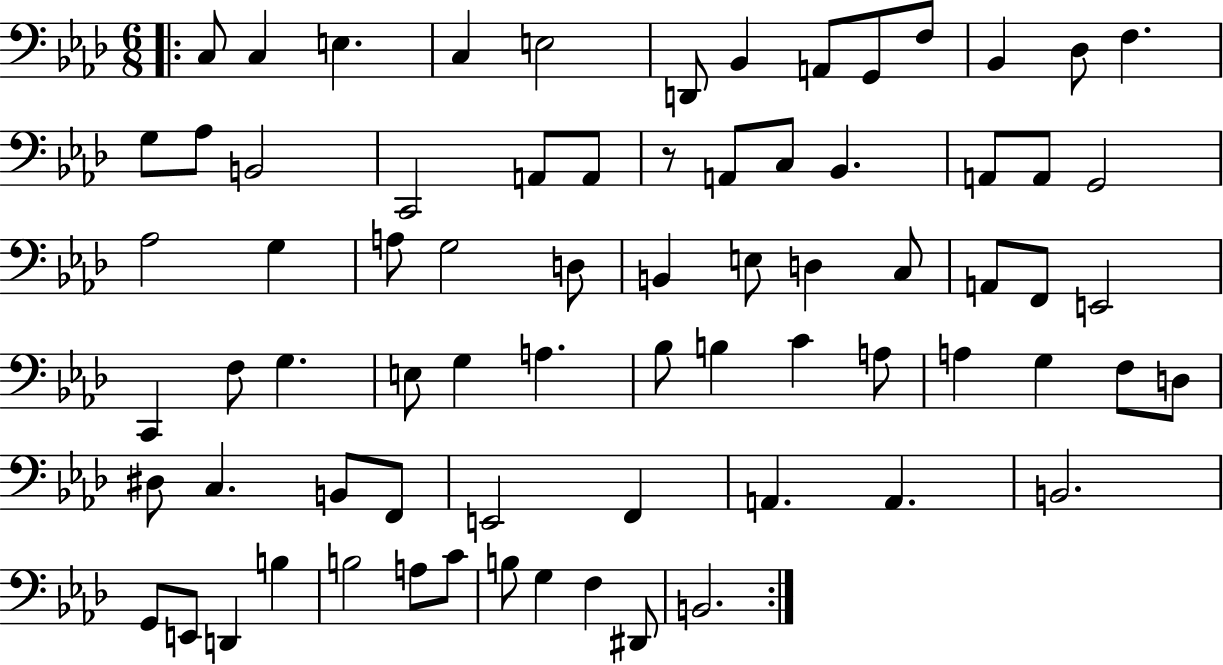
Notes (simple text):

C3/e C3/q E3/q. C3/q E3/h D2/e Bb2/q A2/e G2/e F3/e Bb2/q Db3/e F3/q. G3/e Ab3/e B2/h C2/h A2/e A2/e R/e A2/e C3/e Bb2/q. A2/e A2/e G2/h Ab3/h G3/q A3/e G3/h D3/e B2/q E3/e D3/q C3/e A2/e F2/e E2/h C2/q F3/e G3/q. E3/e G3/q A3/q. Bb3/e B3/q C4/q A3/e A3/q G3/q F3/e D3/e D#3/e C3/q. B2/e F2/e E2/h F2/q A2/q. A2/q. B2/h. G2/e E2/e D2/q B3/q B3/h A3/e C4/e B3/e G3/q F3/q D#2/e B2/h.